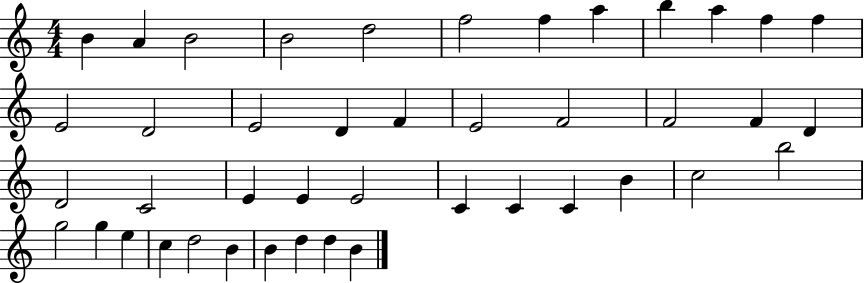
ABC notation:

X:1
T:
M:4/4
L:1/8
K:C
B2 A2 B4 | B4 d4 | f4 f2 a2 | b2 a2 f2 f2 |
E4 D4 | E4 D2 F2 | E4 F4 | F4 F2 D2 |
D4 C4 | E2 E2 E4 | C2 C2 C2 B2 | c4 b4 |
g4 g2 e2 | c2 d4 B2 | B2 d2 d2 B2 |]